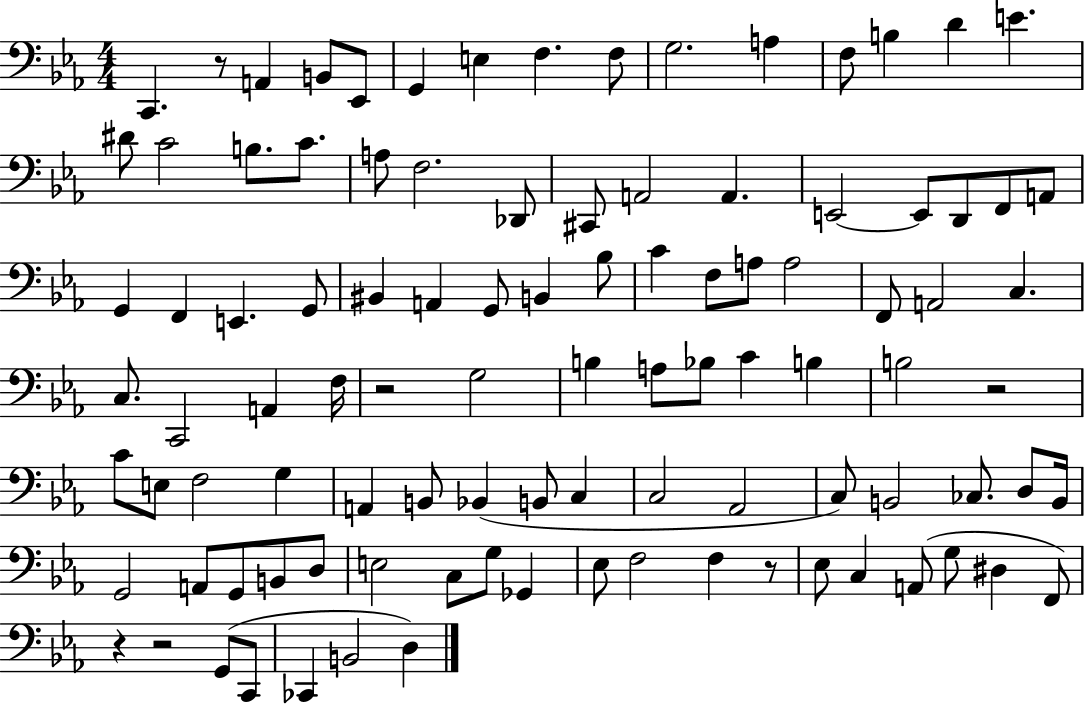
X:1
T:
M:4/4
L:1/8
K:Eb clef=bass
C,,3 z =A,,2 =B,, E,, | G,,2 =E,2 F,3 F, | G,6 =A,2 | F, =B,2 D2 =E3 |
^D C4 =B,3/2 C3/2 | =A, F,6 _D,, | ^C,, =A,,4 =A,,3 | =E,,4- =E,, D,, F,, =A,, |
G,,2 F,,2 =E,,3 G,, | ^B,,2 =A,,2 G,, =B,,2 _B, | C2 F, =A, =A,4 | F,, =A,,4 C,3 |
C,3/2 C,,4 =A,,2 F,/2 | z4 G,4 | =B,2 =A, _B, C2 =B,2 | =B,4 z4 |
C =E, F,4 G,2 | =A,,2 =B,, (_B,,2 =B,, C,2 | C,4 A,,4 | C,) =B,,4 _C,3/2 D, =B,,/2 |
G,,4 =A,, G,, =B,, D, | =E,4 C, G, _G,,2 | E, F,4 F,2 z | E, C,2 (=A,, G, ^D,2 F,,) |
z2 z4 (G,, C,, | _C,,2 =B,,4 D,2) |]